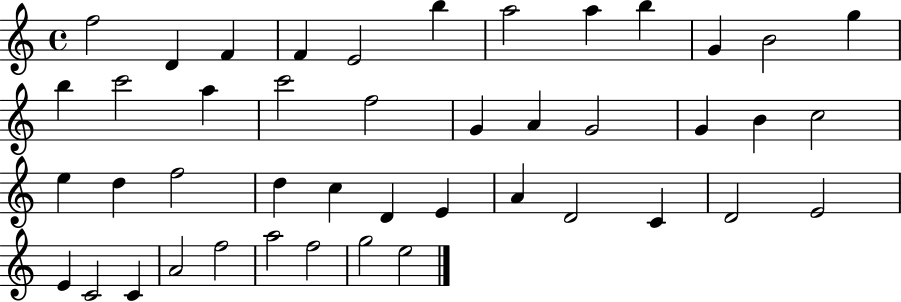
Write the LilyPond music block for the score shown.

{
  \clef treble
  \time 4/4
  \defaultTimeSignature
  \key c \major
  f''2 d'4 f'4 | f'4 e'2 b''4 | a''2 a''4 b''4 | g'4 b'2 g''4 | \break b''4 c'''2 a''4 | c'''2 f''2 | g'4 a'4 g'2 | g'4 b'4 c''2 | \break e''4 d''4 f''2 | d''4 c''4 d'4 e'4 | a'4 d'2 c'4 | d'2 e'2 | \break e'4 c'2 c'4 | a'2 f''2 | a''2 f''2 | g''2 e''2 | \break \bar "|."
}